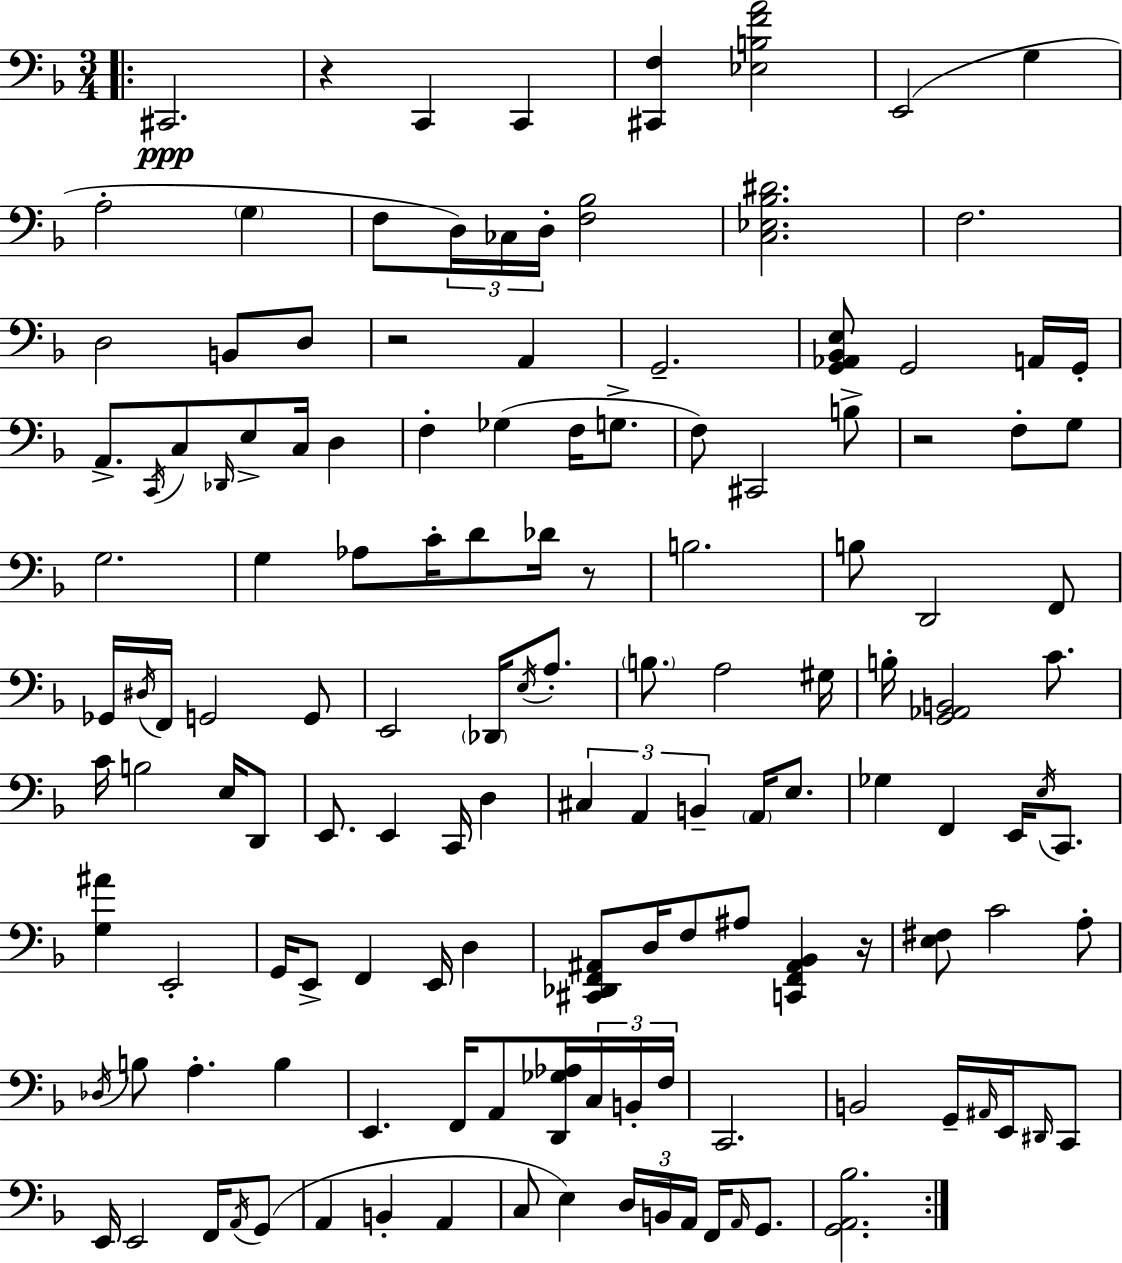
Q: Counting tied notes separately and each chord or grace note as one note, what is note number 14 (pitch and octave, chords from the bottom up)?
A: [F3,Bb3]